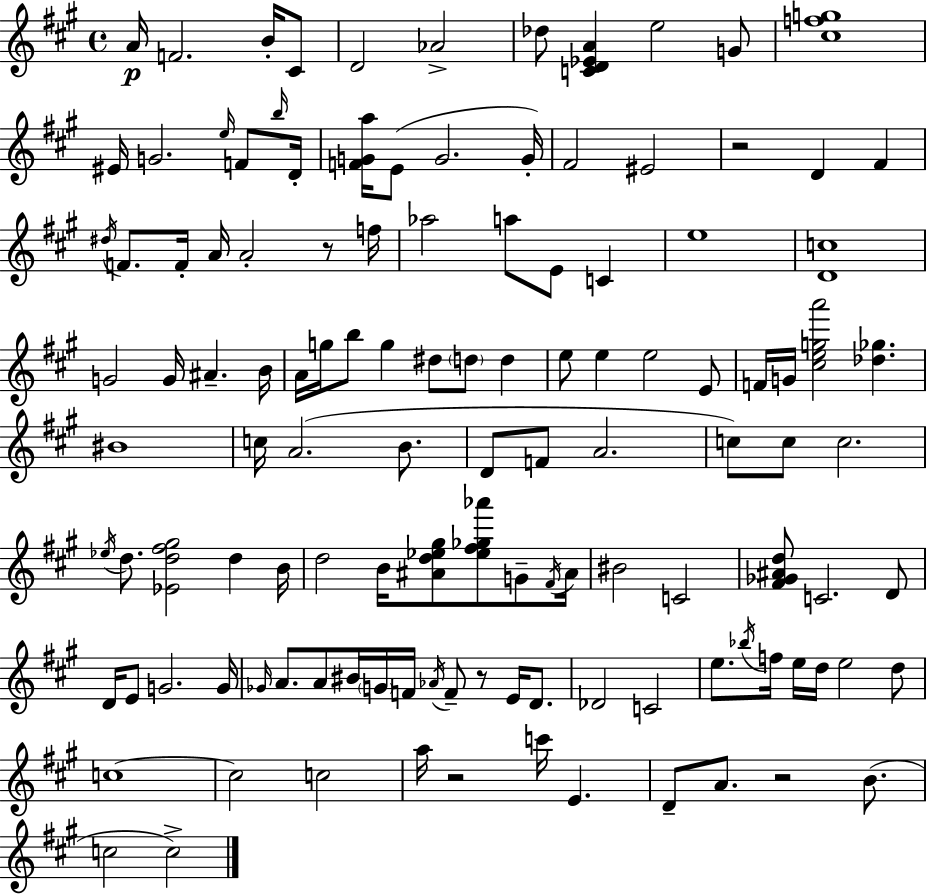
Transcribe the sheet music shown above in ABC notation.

X:1
T:
M:C
L:1/8
K:A
!p!A/2 =F6 .B/2 C | D4 !accent!_A4 | _d [=C=D_EA]2 =e4 =G | [c=f=g]8 |
^E/2 =G6 {=e/2} =F {b/2} .D/2 | [=F=Ga]/2 (E =G6 .=G/2) | F4 ^E4 | z4 D2 F2 |
{/^d/2} =F3/2 .=F/2 A/2 .A4 z =f/2 | _a4 =a E =C2 | e8 | [D=c]8 |
=G4 =G/2 !tenuto!^A3 B/2 | A/2 =g/2 b =g2 ^d =d =d2 | e e2 e4 E | =F/2 =G/2 [ce=ga']4 [_d_g]3 |
^B8 | =c/2 (A6 B3/2 | D =F A6 | =c) =c =c6 |
{/_e/2} d3/2 [_Edfg]4 d2 B/2 | d4 B/2 [^Ad_eg] [_ef_g_a'] !tenuto!=G {/F/2} ^A/2 | ^B4 =C4 | [F_G^Ad] =C6 D |
D/2 E =G6 =G/2 | {_G/2} A3/2 A ^B/2 =G/2 =F/2 {/_A/2} !tenuto!=F z E/2 D3/2 | _D4 =C4 | e3/2 {/_b/2} =f/2 e/2 d/2 e4 d |
=c8- | =c4 =c4 | a/2 z4 =c'/2 E3 | !tenuto!D A3/2 z4 (B3/2 |
=c4 !accent!=c4) |]